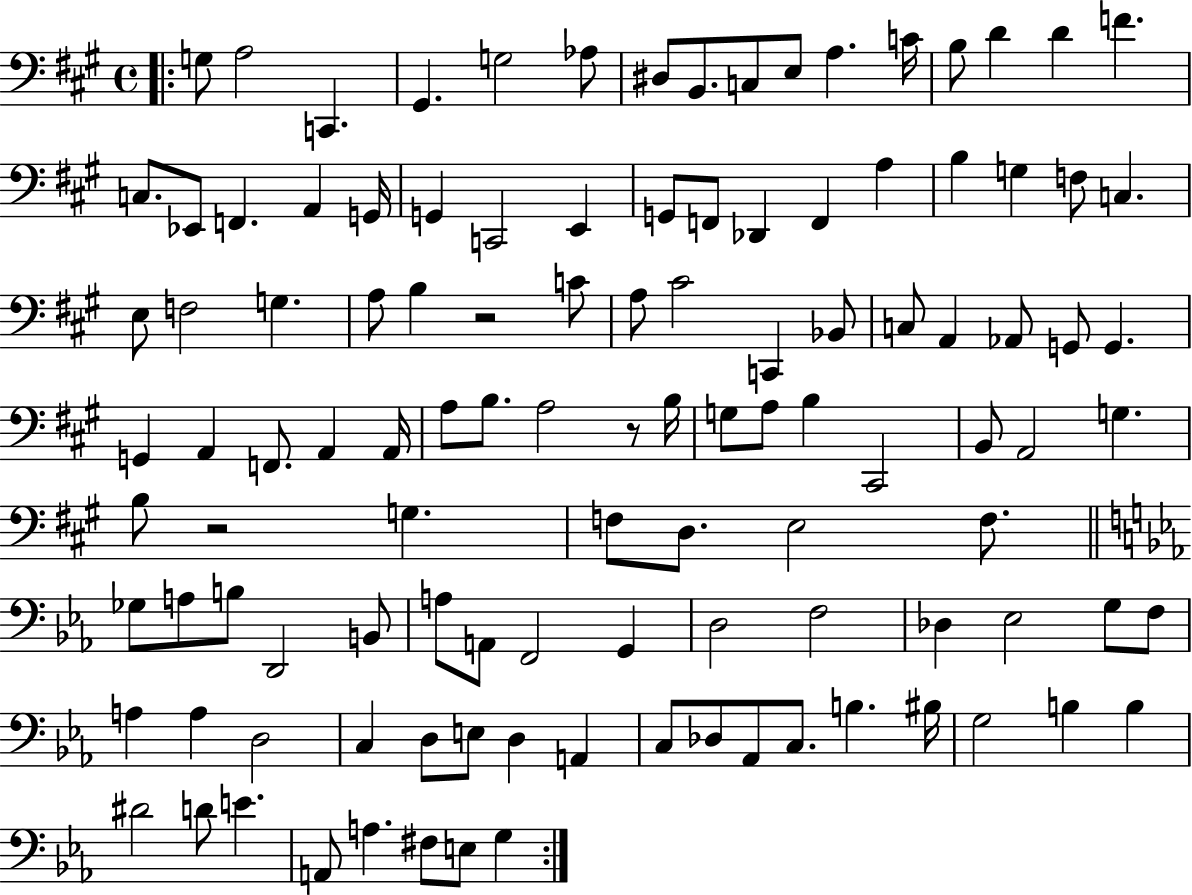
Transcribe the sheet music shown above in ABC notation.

X:1
T:
M:C
L:1/8
K:A clef=bass
|: =G, A,4 =C,,3 | G,,3 =G,4 _A, | ^D, B,,3/2 =C, E, A,3 =C/2 | B, D2 D2 =F3 |
=C,3/2 _E,, =F,,3 A,,2 =G,,/2 | =G,,2 =C,,4 E,,2 | =G,, =F,, _D,,2 =F,,2 A,2 | B,2 =G,2 =F, =C,3 |
E, =F,4 =G,3 | A, B,2 z4 =C | A, C4 =C,,2 _B,, | =C, A,,2 _A,, =G,, =G,,3 |
=G,,2 A,,2 =F,,3/2 A,,2 A,,/2 | A, B,3/2 A,4 z B,/2 | =G, A, B,2 C,,4 | B,, A,,4 =G,3 |
B, z4 =G,3 | =F, D,3/2 E,4 =F,3/2 ||
K:Cm clef=bass
_G, =A, =B, D,,4 =B,, | =A, =A,, F,,4 G,,2 | D,4 F,4 | _D,2 E,4 G, F, |
=A,2 =A,2 D,4 | C,2 D, =E, D,2 =A,,2 | C, _D, A,, C,3/2 =B,3 ^B,/2 | G,4 =B,2 =B,2 |
^D4 =D =E3 | =A,, =A,3 ^F, =E, G,2 :|